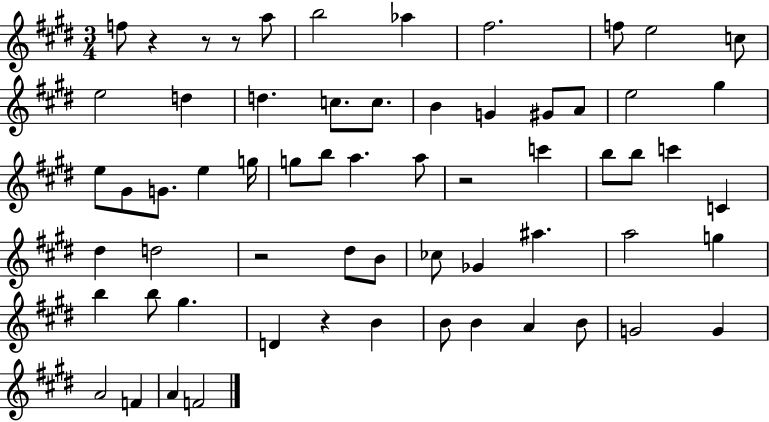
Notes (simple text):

F5/e R/q R/e R/e A5/e B5/h Ab5/q F#5/h. F5/e E5/h C5/e E5/h D5/q D5/q. C5/e. C5/e. B4/q G4/q G#4/e A4/e E5/h G#5/q E5/e G#4/e G4/e. E5/q G5/s G5/e B5/e A5/q. A5/e R/h C6/q B5/e B5/e C6/q C4/q D#5/q D5/h R/h D#5/e B4/e Cb5/e Gb4/q A#5/q. A5/h G5/q B5/q B5/e G#5/q. D4/q R/q B4/q B4/e B4/q A4/q B4/e G4/h G4/q A4/h F4/q A4/q F4/h